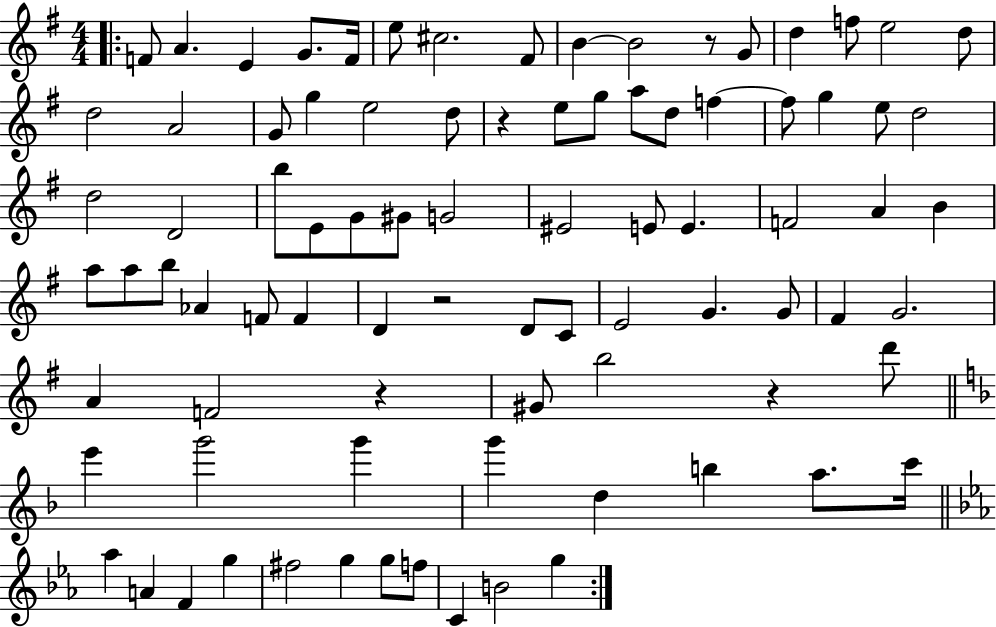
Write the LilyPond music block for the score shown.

{
  \clef treble
  \numericTimeSignature
  \time 4/4
  \key g \major
  \repeat volta 2 { \bar ".|:" f'8 a'4. e'4 g'8. f'16 | e''8 cis''2. fis'8 | b'4~ b'2 r8 g'8 | d''4 f''8 e''2 d''8 | \break d''2 a'2 | g'8 g''4 e''2 d''8 | r4 e''8 g''8 a''8 d''8 f''4~ | f''8 g''4 e''8 d''2 | \break d''2 d'2 | b''8 e'8 g'8 gis'8 g'2 | eis'2 e'8 e'4. | f'2 a'4 b'4 | \break a''8 a''8 b''8 aes'4 f'8 f'4 | d'4 r2 d'8 c'8 | e'2 g'4. g'8 | fis'4 g'2. | \break a'4 f'2 r4 | gis'8 b''2 r4 d'''8 | \bar "||" \break \key f \major e'''4 g'''2 g'''4 | g'''4 d''4 b''4 a''8. c'''16 | \bar "||" \break \key ees \major aes''4 a'4 f'4 g''4 | fis''2 g''4 g''8 f''8 | c'4 b'2 g''4 | }
}